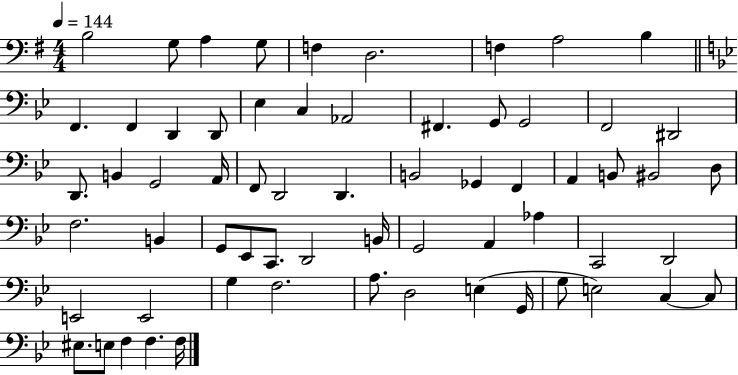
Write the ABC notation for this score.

X:1
T:
M:4/4
L:1/8
Q:1/4=144
K:G clef=bass
B,4 G, A,2 G, | =F,2 D,6 | =F,2 A,4 B,2 ||
K:Bb clef=bass
F,,3 F,,2 D,,2 D,, | E,2 C,2 _A,,4 | ^F,,3 G,, G,,4 | F,,4 ^D,,4 |
D,,3/2 =B,,2 G,,4 A,,/2 | F,, D,,4 D,,3 | =B,,4 _G,,2 F,,2 | A,,2 =B,, ^B,,4 D, |
F,6 =B,,2 | G,, E,, C,,3/2 D,,4 =B,,/2 | G,,4 A,,2 _A,2 | C,,4 D,,4 |
=E,,4 =E,,4 | G,2 F,6 | A,3/2 D,4 (=E,2 G,,/2 | G, =E,4) C,2- C, |
^E,3/2 =E, F,2 F,3 F,/2 |]